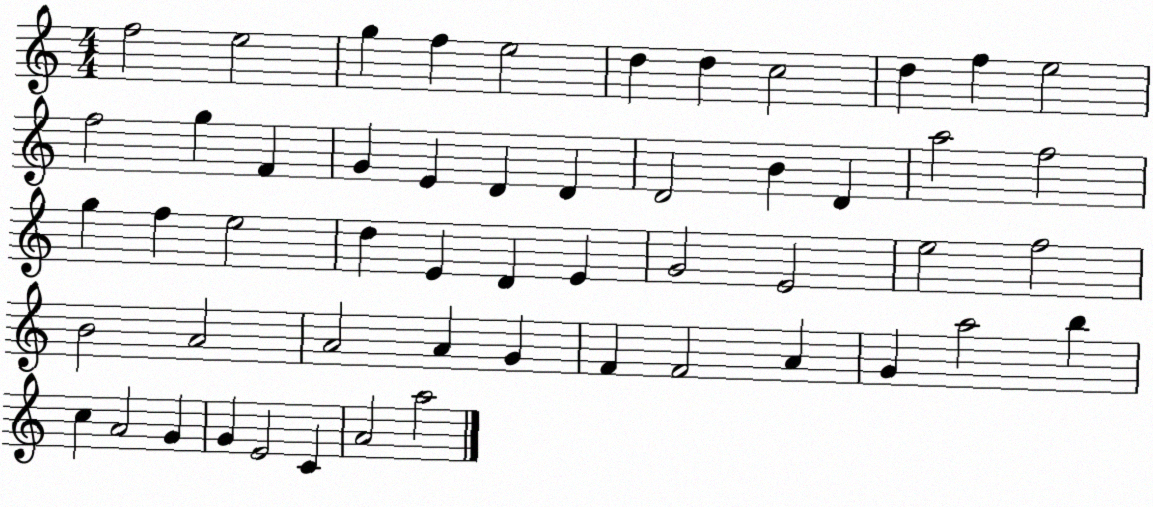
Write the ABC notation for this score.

X:1
T:
M:4/4
L:1/8
K:C
f4 e4 | g2 f2 e4 | d2 d2 c4 | d2 f2 e4 |
f4 g2 F2 | G2 E2 D2 D2 | D4 B2 D2 | a4 f4 |
g2 f2 e4 | d2 E2 D2 E2 | G4 E4 | e4 f4 |
B4 A4 | A4 A2 G2 | F2 F4 A2 | G2 a4 b2 |
c2 A4 G2 | G2 E4 C2 | A4 a4 |]